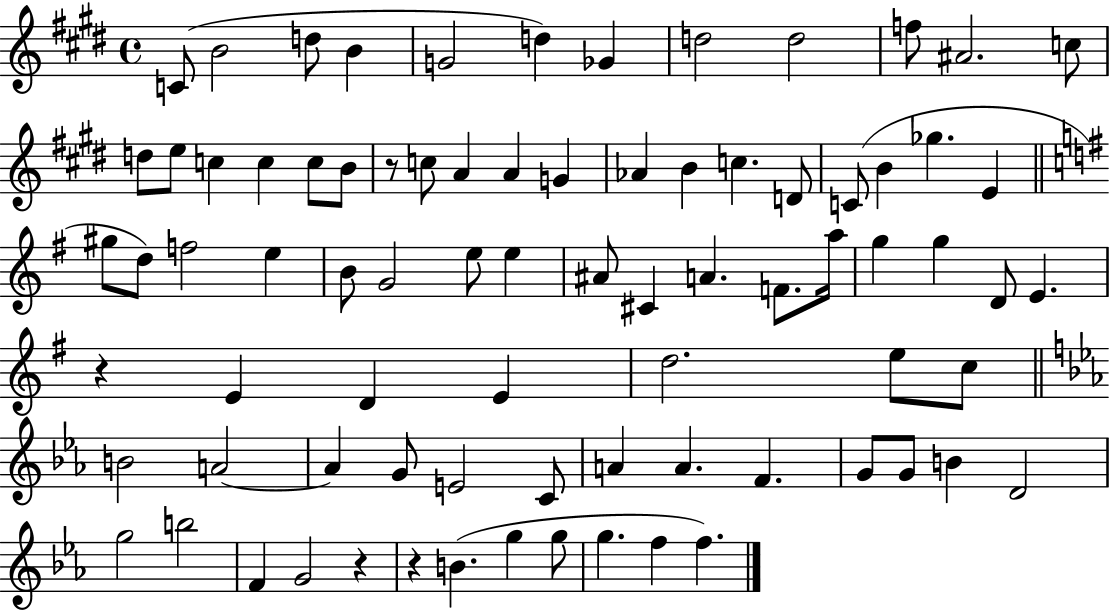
X:1
T:
M:C
L:1/8
K:E
(=C B4 =d B2 | =G4 =d2) _G2 | =d4 =d4 | =f ^A6 =c |
=d e =c2 =c2 =c B | z =c A2 A2 =G2 | _A2 B2 =c3 =D | (=C B2 _g3 E2 ||
K:G
^g d) =f4 e2 | B G4 e e2 | ^A ^C2 =A3 =F3/2 =a/2 | g2 g2 D E3 |
z2 E2 D2 E2 | d6 e c ||
K:Eb
=B4 =A4- | =A2 G =E4 C | =A2 =A3 F3 | G G =B2 D4 |
g4 =b4 | F2 G4 z2 | z2 (=B3 g2 g | g3 f2 f3) |]